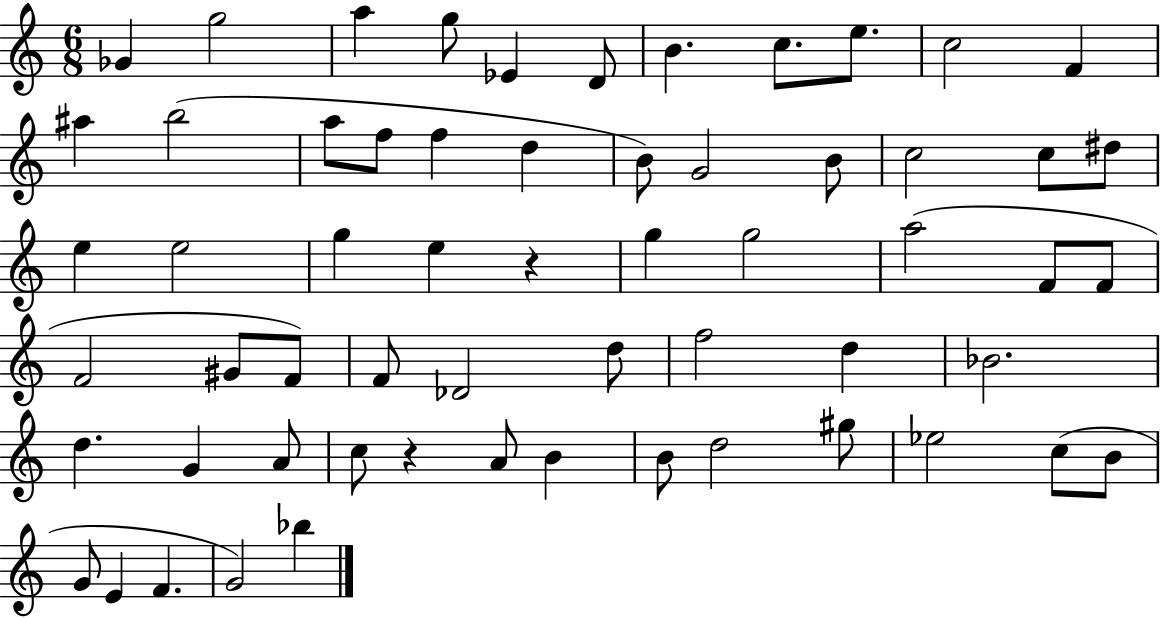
Gb4/q G5/h A5/q G5/e Eb4/q D4/e B4/q. C5/e. E5/e. C5/h F4/q A#5/q B5/h A5/e F5/e F5/q D5/q B4/e G4/h B4/e C5/h C5/e D#5/e E5/q E5/h G5/q E5/q R/q G5/q G5/h A5/h F4/e F4/e F4/h G#4/e F4/e F4/e Db4/h D5/e F5/h D5/q Bb4/h. D5/q. G4/q A4/e C5/e R/q A4/e B4/q B4/e D5/h G#5/e Eb5/h C5/e B4/e G4/e E4/q F4/q. G4/h Bb5/q